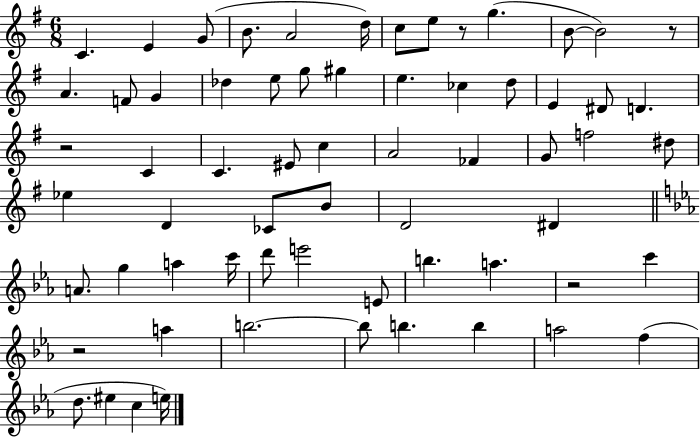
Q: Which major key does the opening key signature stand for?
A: G major